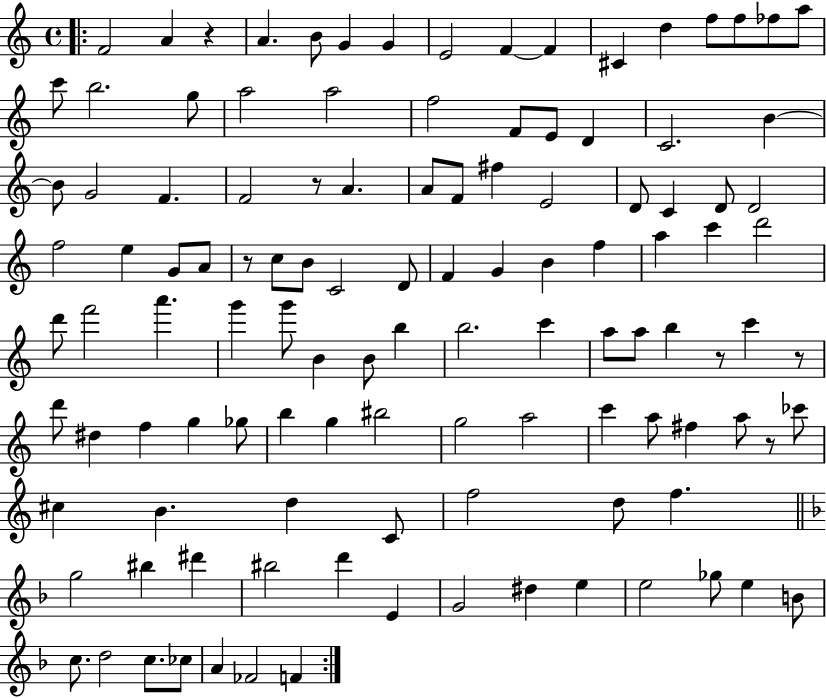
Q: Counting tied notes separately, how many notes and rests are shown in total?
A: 116